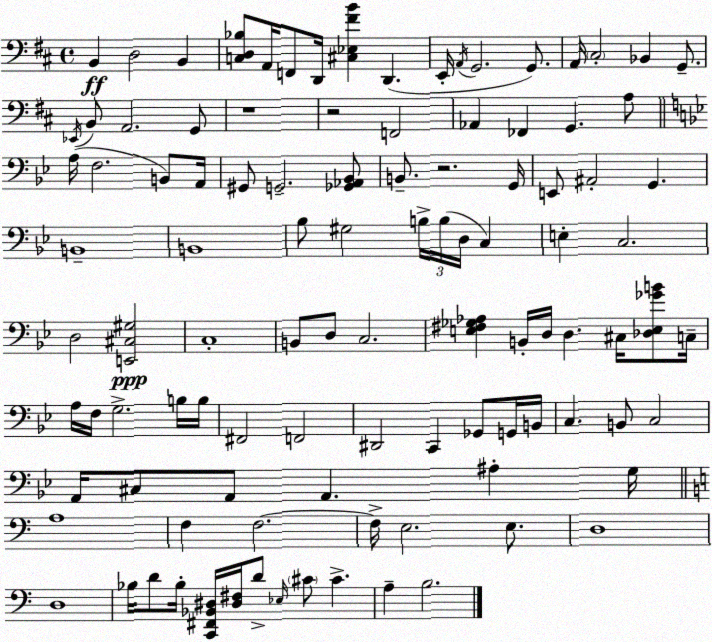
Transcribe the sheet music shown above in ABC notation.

X:1
T:
M:C
L:1/8
K:D clef=bass
!ff!B,,2 D,4 B,,2 | [=C,D,_B,] A,,/2 =F,, D,,/2 [^C,_E,^F=B]2 (D,,3 | .E,,/2 {/A,,/2} G,,6 G,,3/2) | A,,/2 .C,4 _B,,2 !tenuto!G,,3/2 |
{/_E,,/2} B,, A,,6 G,, | z8 | z4 =F,,4 | _A,,2 _F,,2 G,,3 =A, ||
K:Bb clef=bass
(A,/2 F,6 =B,,) A,,/2 | ^G,, !tenuto!=G,,6 [_G,,_A,,B,,] | !tenuto!=B,,3/2 z6 G,,/2 | =E,, .^A,,4 G,,3 |
!tenuto!=B,,8 | =B,,8 | B, ^G,4 (3!accent!=B,/2 (=B,/2 D,/2 C,2) | .=E,2 C,6 |
D,4 !ppp![=E,,^C,^G,]4 | .C,8 | =B,, D, C,6 | [=E,^F,_G,_A,]2 .=B,,/2 D,/2 D,3 ^C,/2 [_D,=E,_G=B] !tenuto!=C,/2 |
A,/2 F,/2 !accent!G,6 =B,/2 =B,/2 | ^F,,4 =F,,4 | ^D,,4 C,,2 _G,, =G,,/2 =B,,/2 | C,3 =B,, C,4 |
A,,/2 ^C, A,, A,,3 .^A,2 G,/2 ||
K:C clef=bass
A,8 | F,2 F,6- | !accent!F,/2 E,6 E,3/2 | D,8 |
D,8 | _B,/2 D ._B,/2 [C,,^F,,_B,,^D,]/2 [^D,^F,]/2 !accent!=D {_E,/2} ^C !accent!^C3 | !tenuto!A,2 B,6 |]